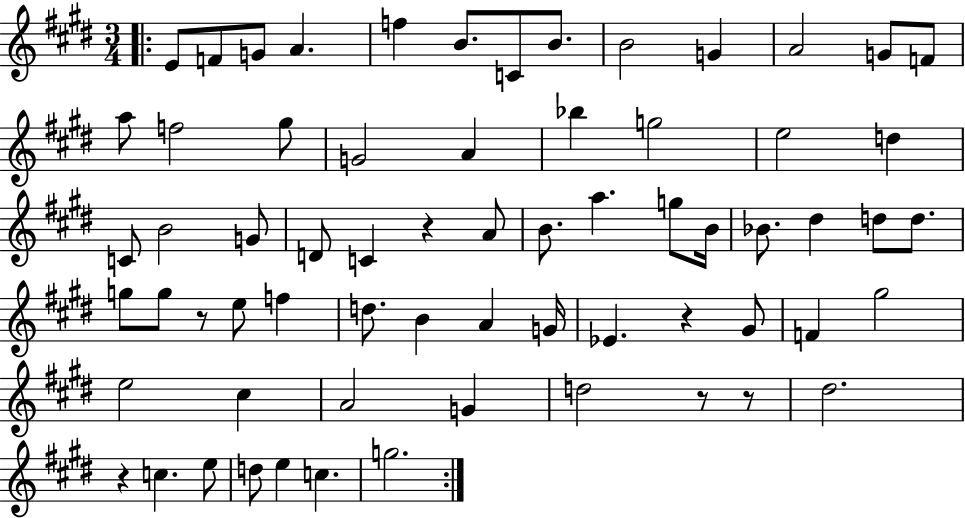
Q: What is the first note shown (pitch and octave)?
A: E4